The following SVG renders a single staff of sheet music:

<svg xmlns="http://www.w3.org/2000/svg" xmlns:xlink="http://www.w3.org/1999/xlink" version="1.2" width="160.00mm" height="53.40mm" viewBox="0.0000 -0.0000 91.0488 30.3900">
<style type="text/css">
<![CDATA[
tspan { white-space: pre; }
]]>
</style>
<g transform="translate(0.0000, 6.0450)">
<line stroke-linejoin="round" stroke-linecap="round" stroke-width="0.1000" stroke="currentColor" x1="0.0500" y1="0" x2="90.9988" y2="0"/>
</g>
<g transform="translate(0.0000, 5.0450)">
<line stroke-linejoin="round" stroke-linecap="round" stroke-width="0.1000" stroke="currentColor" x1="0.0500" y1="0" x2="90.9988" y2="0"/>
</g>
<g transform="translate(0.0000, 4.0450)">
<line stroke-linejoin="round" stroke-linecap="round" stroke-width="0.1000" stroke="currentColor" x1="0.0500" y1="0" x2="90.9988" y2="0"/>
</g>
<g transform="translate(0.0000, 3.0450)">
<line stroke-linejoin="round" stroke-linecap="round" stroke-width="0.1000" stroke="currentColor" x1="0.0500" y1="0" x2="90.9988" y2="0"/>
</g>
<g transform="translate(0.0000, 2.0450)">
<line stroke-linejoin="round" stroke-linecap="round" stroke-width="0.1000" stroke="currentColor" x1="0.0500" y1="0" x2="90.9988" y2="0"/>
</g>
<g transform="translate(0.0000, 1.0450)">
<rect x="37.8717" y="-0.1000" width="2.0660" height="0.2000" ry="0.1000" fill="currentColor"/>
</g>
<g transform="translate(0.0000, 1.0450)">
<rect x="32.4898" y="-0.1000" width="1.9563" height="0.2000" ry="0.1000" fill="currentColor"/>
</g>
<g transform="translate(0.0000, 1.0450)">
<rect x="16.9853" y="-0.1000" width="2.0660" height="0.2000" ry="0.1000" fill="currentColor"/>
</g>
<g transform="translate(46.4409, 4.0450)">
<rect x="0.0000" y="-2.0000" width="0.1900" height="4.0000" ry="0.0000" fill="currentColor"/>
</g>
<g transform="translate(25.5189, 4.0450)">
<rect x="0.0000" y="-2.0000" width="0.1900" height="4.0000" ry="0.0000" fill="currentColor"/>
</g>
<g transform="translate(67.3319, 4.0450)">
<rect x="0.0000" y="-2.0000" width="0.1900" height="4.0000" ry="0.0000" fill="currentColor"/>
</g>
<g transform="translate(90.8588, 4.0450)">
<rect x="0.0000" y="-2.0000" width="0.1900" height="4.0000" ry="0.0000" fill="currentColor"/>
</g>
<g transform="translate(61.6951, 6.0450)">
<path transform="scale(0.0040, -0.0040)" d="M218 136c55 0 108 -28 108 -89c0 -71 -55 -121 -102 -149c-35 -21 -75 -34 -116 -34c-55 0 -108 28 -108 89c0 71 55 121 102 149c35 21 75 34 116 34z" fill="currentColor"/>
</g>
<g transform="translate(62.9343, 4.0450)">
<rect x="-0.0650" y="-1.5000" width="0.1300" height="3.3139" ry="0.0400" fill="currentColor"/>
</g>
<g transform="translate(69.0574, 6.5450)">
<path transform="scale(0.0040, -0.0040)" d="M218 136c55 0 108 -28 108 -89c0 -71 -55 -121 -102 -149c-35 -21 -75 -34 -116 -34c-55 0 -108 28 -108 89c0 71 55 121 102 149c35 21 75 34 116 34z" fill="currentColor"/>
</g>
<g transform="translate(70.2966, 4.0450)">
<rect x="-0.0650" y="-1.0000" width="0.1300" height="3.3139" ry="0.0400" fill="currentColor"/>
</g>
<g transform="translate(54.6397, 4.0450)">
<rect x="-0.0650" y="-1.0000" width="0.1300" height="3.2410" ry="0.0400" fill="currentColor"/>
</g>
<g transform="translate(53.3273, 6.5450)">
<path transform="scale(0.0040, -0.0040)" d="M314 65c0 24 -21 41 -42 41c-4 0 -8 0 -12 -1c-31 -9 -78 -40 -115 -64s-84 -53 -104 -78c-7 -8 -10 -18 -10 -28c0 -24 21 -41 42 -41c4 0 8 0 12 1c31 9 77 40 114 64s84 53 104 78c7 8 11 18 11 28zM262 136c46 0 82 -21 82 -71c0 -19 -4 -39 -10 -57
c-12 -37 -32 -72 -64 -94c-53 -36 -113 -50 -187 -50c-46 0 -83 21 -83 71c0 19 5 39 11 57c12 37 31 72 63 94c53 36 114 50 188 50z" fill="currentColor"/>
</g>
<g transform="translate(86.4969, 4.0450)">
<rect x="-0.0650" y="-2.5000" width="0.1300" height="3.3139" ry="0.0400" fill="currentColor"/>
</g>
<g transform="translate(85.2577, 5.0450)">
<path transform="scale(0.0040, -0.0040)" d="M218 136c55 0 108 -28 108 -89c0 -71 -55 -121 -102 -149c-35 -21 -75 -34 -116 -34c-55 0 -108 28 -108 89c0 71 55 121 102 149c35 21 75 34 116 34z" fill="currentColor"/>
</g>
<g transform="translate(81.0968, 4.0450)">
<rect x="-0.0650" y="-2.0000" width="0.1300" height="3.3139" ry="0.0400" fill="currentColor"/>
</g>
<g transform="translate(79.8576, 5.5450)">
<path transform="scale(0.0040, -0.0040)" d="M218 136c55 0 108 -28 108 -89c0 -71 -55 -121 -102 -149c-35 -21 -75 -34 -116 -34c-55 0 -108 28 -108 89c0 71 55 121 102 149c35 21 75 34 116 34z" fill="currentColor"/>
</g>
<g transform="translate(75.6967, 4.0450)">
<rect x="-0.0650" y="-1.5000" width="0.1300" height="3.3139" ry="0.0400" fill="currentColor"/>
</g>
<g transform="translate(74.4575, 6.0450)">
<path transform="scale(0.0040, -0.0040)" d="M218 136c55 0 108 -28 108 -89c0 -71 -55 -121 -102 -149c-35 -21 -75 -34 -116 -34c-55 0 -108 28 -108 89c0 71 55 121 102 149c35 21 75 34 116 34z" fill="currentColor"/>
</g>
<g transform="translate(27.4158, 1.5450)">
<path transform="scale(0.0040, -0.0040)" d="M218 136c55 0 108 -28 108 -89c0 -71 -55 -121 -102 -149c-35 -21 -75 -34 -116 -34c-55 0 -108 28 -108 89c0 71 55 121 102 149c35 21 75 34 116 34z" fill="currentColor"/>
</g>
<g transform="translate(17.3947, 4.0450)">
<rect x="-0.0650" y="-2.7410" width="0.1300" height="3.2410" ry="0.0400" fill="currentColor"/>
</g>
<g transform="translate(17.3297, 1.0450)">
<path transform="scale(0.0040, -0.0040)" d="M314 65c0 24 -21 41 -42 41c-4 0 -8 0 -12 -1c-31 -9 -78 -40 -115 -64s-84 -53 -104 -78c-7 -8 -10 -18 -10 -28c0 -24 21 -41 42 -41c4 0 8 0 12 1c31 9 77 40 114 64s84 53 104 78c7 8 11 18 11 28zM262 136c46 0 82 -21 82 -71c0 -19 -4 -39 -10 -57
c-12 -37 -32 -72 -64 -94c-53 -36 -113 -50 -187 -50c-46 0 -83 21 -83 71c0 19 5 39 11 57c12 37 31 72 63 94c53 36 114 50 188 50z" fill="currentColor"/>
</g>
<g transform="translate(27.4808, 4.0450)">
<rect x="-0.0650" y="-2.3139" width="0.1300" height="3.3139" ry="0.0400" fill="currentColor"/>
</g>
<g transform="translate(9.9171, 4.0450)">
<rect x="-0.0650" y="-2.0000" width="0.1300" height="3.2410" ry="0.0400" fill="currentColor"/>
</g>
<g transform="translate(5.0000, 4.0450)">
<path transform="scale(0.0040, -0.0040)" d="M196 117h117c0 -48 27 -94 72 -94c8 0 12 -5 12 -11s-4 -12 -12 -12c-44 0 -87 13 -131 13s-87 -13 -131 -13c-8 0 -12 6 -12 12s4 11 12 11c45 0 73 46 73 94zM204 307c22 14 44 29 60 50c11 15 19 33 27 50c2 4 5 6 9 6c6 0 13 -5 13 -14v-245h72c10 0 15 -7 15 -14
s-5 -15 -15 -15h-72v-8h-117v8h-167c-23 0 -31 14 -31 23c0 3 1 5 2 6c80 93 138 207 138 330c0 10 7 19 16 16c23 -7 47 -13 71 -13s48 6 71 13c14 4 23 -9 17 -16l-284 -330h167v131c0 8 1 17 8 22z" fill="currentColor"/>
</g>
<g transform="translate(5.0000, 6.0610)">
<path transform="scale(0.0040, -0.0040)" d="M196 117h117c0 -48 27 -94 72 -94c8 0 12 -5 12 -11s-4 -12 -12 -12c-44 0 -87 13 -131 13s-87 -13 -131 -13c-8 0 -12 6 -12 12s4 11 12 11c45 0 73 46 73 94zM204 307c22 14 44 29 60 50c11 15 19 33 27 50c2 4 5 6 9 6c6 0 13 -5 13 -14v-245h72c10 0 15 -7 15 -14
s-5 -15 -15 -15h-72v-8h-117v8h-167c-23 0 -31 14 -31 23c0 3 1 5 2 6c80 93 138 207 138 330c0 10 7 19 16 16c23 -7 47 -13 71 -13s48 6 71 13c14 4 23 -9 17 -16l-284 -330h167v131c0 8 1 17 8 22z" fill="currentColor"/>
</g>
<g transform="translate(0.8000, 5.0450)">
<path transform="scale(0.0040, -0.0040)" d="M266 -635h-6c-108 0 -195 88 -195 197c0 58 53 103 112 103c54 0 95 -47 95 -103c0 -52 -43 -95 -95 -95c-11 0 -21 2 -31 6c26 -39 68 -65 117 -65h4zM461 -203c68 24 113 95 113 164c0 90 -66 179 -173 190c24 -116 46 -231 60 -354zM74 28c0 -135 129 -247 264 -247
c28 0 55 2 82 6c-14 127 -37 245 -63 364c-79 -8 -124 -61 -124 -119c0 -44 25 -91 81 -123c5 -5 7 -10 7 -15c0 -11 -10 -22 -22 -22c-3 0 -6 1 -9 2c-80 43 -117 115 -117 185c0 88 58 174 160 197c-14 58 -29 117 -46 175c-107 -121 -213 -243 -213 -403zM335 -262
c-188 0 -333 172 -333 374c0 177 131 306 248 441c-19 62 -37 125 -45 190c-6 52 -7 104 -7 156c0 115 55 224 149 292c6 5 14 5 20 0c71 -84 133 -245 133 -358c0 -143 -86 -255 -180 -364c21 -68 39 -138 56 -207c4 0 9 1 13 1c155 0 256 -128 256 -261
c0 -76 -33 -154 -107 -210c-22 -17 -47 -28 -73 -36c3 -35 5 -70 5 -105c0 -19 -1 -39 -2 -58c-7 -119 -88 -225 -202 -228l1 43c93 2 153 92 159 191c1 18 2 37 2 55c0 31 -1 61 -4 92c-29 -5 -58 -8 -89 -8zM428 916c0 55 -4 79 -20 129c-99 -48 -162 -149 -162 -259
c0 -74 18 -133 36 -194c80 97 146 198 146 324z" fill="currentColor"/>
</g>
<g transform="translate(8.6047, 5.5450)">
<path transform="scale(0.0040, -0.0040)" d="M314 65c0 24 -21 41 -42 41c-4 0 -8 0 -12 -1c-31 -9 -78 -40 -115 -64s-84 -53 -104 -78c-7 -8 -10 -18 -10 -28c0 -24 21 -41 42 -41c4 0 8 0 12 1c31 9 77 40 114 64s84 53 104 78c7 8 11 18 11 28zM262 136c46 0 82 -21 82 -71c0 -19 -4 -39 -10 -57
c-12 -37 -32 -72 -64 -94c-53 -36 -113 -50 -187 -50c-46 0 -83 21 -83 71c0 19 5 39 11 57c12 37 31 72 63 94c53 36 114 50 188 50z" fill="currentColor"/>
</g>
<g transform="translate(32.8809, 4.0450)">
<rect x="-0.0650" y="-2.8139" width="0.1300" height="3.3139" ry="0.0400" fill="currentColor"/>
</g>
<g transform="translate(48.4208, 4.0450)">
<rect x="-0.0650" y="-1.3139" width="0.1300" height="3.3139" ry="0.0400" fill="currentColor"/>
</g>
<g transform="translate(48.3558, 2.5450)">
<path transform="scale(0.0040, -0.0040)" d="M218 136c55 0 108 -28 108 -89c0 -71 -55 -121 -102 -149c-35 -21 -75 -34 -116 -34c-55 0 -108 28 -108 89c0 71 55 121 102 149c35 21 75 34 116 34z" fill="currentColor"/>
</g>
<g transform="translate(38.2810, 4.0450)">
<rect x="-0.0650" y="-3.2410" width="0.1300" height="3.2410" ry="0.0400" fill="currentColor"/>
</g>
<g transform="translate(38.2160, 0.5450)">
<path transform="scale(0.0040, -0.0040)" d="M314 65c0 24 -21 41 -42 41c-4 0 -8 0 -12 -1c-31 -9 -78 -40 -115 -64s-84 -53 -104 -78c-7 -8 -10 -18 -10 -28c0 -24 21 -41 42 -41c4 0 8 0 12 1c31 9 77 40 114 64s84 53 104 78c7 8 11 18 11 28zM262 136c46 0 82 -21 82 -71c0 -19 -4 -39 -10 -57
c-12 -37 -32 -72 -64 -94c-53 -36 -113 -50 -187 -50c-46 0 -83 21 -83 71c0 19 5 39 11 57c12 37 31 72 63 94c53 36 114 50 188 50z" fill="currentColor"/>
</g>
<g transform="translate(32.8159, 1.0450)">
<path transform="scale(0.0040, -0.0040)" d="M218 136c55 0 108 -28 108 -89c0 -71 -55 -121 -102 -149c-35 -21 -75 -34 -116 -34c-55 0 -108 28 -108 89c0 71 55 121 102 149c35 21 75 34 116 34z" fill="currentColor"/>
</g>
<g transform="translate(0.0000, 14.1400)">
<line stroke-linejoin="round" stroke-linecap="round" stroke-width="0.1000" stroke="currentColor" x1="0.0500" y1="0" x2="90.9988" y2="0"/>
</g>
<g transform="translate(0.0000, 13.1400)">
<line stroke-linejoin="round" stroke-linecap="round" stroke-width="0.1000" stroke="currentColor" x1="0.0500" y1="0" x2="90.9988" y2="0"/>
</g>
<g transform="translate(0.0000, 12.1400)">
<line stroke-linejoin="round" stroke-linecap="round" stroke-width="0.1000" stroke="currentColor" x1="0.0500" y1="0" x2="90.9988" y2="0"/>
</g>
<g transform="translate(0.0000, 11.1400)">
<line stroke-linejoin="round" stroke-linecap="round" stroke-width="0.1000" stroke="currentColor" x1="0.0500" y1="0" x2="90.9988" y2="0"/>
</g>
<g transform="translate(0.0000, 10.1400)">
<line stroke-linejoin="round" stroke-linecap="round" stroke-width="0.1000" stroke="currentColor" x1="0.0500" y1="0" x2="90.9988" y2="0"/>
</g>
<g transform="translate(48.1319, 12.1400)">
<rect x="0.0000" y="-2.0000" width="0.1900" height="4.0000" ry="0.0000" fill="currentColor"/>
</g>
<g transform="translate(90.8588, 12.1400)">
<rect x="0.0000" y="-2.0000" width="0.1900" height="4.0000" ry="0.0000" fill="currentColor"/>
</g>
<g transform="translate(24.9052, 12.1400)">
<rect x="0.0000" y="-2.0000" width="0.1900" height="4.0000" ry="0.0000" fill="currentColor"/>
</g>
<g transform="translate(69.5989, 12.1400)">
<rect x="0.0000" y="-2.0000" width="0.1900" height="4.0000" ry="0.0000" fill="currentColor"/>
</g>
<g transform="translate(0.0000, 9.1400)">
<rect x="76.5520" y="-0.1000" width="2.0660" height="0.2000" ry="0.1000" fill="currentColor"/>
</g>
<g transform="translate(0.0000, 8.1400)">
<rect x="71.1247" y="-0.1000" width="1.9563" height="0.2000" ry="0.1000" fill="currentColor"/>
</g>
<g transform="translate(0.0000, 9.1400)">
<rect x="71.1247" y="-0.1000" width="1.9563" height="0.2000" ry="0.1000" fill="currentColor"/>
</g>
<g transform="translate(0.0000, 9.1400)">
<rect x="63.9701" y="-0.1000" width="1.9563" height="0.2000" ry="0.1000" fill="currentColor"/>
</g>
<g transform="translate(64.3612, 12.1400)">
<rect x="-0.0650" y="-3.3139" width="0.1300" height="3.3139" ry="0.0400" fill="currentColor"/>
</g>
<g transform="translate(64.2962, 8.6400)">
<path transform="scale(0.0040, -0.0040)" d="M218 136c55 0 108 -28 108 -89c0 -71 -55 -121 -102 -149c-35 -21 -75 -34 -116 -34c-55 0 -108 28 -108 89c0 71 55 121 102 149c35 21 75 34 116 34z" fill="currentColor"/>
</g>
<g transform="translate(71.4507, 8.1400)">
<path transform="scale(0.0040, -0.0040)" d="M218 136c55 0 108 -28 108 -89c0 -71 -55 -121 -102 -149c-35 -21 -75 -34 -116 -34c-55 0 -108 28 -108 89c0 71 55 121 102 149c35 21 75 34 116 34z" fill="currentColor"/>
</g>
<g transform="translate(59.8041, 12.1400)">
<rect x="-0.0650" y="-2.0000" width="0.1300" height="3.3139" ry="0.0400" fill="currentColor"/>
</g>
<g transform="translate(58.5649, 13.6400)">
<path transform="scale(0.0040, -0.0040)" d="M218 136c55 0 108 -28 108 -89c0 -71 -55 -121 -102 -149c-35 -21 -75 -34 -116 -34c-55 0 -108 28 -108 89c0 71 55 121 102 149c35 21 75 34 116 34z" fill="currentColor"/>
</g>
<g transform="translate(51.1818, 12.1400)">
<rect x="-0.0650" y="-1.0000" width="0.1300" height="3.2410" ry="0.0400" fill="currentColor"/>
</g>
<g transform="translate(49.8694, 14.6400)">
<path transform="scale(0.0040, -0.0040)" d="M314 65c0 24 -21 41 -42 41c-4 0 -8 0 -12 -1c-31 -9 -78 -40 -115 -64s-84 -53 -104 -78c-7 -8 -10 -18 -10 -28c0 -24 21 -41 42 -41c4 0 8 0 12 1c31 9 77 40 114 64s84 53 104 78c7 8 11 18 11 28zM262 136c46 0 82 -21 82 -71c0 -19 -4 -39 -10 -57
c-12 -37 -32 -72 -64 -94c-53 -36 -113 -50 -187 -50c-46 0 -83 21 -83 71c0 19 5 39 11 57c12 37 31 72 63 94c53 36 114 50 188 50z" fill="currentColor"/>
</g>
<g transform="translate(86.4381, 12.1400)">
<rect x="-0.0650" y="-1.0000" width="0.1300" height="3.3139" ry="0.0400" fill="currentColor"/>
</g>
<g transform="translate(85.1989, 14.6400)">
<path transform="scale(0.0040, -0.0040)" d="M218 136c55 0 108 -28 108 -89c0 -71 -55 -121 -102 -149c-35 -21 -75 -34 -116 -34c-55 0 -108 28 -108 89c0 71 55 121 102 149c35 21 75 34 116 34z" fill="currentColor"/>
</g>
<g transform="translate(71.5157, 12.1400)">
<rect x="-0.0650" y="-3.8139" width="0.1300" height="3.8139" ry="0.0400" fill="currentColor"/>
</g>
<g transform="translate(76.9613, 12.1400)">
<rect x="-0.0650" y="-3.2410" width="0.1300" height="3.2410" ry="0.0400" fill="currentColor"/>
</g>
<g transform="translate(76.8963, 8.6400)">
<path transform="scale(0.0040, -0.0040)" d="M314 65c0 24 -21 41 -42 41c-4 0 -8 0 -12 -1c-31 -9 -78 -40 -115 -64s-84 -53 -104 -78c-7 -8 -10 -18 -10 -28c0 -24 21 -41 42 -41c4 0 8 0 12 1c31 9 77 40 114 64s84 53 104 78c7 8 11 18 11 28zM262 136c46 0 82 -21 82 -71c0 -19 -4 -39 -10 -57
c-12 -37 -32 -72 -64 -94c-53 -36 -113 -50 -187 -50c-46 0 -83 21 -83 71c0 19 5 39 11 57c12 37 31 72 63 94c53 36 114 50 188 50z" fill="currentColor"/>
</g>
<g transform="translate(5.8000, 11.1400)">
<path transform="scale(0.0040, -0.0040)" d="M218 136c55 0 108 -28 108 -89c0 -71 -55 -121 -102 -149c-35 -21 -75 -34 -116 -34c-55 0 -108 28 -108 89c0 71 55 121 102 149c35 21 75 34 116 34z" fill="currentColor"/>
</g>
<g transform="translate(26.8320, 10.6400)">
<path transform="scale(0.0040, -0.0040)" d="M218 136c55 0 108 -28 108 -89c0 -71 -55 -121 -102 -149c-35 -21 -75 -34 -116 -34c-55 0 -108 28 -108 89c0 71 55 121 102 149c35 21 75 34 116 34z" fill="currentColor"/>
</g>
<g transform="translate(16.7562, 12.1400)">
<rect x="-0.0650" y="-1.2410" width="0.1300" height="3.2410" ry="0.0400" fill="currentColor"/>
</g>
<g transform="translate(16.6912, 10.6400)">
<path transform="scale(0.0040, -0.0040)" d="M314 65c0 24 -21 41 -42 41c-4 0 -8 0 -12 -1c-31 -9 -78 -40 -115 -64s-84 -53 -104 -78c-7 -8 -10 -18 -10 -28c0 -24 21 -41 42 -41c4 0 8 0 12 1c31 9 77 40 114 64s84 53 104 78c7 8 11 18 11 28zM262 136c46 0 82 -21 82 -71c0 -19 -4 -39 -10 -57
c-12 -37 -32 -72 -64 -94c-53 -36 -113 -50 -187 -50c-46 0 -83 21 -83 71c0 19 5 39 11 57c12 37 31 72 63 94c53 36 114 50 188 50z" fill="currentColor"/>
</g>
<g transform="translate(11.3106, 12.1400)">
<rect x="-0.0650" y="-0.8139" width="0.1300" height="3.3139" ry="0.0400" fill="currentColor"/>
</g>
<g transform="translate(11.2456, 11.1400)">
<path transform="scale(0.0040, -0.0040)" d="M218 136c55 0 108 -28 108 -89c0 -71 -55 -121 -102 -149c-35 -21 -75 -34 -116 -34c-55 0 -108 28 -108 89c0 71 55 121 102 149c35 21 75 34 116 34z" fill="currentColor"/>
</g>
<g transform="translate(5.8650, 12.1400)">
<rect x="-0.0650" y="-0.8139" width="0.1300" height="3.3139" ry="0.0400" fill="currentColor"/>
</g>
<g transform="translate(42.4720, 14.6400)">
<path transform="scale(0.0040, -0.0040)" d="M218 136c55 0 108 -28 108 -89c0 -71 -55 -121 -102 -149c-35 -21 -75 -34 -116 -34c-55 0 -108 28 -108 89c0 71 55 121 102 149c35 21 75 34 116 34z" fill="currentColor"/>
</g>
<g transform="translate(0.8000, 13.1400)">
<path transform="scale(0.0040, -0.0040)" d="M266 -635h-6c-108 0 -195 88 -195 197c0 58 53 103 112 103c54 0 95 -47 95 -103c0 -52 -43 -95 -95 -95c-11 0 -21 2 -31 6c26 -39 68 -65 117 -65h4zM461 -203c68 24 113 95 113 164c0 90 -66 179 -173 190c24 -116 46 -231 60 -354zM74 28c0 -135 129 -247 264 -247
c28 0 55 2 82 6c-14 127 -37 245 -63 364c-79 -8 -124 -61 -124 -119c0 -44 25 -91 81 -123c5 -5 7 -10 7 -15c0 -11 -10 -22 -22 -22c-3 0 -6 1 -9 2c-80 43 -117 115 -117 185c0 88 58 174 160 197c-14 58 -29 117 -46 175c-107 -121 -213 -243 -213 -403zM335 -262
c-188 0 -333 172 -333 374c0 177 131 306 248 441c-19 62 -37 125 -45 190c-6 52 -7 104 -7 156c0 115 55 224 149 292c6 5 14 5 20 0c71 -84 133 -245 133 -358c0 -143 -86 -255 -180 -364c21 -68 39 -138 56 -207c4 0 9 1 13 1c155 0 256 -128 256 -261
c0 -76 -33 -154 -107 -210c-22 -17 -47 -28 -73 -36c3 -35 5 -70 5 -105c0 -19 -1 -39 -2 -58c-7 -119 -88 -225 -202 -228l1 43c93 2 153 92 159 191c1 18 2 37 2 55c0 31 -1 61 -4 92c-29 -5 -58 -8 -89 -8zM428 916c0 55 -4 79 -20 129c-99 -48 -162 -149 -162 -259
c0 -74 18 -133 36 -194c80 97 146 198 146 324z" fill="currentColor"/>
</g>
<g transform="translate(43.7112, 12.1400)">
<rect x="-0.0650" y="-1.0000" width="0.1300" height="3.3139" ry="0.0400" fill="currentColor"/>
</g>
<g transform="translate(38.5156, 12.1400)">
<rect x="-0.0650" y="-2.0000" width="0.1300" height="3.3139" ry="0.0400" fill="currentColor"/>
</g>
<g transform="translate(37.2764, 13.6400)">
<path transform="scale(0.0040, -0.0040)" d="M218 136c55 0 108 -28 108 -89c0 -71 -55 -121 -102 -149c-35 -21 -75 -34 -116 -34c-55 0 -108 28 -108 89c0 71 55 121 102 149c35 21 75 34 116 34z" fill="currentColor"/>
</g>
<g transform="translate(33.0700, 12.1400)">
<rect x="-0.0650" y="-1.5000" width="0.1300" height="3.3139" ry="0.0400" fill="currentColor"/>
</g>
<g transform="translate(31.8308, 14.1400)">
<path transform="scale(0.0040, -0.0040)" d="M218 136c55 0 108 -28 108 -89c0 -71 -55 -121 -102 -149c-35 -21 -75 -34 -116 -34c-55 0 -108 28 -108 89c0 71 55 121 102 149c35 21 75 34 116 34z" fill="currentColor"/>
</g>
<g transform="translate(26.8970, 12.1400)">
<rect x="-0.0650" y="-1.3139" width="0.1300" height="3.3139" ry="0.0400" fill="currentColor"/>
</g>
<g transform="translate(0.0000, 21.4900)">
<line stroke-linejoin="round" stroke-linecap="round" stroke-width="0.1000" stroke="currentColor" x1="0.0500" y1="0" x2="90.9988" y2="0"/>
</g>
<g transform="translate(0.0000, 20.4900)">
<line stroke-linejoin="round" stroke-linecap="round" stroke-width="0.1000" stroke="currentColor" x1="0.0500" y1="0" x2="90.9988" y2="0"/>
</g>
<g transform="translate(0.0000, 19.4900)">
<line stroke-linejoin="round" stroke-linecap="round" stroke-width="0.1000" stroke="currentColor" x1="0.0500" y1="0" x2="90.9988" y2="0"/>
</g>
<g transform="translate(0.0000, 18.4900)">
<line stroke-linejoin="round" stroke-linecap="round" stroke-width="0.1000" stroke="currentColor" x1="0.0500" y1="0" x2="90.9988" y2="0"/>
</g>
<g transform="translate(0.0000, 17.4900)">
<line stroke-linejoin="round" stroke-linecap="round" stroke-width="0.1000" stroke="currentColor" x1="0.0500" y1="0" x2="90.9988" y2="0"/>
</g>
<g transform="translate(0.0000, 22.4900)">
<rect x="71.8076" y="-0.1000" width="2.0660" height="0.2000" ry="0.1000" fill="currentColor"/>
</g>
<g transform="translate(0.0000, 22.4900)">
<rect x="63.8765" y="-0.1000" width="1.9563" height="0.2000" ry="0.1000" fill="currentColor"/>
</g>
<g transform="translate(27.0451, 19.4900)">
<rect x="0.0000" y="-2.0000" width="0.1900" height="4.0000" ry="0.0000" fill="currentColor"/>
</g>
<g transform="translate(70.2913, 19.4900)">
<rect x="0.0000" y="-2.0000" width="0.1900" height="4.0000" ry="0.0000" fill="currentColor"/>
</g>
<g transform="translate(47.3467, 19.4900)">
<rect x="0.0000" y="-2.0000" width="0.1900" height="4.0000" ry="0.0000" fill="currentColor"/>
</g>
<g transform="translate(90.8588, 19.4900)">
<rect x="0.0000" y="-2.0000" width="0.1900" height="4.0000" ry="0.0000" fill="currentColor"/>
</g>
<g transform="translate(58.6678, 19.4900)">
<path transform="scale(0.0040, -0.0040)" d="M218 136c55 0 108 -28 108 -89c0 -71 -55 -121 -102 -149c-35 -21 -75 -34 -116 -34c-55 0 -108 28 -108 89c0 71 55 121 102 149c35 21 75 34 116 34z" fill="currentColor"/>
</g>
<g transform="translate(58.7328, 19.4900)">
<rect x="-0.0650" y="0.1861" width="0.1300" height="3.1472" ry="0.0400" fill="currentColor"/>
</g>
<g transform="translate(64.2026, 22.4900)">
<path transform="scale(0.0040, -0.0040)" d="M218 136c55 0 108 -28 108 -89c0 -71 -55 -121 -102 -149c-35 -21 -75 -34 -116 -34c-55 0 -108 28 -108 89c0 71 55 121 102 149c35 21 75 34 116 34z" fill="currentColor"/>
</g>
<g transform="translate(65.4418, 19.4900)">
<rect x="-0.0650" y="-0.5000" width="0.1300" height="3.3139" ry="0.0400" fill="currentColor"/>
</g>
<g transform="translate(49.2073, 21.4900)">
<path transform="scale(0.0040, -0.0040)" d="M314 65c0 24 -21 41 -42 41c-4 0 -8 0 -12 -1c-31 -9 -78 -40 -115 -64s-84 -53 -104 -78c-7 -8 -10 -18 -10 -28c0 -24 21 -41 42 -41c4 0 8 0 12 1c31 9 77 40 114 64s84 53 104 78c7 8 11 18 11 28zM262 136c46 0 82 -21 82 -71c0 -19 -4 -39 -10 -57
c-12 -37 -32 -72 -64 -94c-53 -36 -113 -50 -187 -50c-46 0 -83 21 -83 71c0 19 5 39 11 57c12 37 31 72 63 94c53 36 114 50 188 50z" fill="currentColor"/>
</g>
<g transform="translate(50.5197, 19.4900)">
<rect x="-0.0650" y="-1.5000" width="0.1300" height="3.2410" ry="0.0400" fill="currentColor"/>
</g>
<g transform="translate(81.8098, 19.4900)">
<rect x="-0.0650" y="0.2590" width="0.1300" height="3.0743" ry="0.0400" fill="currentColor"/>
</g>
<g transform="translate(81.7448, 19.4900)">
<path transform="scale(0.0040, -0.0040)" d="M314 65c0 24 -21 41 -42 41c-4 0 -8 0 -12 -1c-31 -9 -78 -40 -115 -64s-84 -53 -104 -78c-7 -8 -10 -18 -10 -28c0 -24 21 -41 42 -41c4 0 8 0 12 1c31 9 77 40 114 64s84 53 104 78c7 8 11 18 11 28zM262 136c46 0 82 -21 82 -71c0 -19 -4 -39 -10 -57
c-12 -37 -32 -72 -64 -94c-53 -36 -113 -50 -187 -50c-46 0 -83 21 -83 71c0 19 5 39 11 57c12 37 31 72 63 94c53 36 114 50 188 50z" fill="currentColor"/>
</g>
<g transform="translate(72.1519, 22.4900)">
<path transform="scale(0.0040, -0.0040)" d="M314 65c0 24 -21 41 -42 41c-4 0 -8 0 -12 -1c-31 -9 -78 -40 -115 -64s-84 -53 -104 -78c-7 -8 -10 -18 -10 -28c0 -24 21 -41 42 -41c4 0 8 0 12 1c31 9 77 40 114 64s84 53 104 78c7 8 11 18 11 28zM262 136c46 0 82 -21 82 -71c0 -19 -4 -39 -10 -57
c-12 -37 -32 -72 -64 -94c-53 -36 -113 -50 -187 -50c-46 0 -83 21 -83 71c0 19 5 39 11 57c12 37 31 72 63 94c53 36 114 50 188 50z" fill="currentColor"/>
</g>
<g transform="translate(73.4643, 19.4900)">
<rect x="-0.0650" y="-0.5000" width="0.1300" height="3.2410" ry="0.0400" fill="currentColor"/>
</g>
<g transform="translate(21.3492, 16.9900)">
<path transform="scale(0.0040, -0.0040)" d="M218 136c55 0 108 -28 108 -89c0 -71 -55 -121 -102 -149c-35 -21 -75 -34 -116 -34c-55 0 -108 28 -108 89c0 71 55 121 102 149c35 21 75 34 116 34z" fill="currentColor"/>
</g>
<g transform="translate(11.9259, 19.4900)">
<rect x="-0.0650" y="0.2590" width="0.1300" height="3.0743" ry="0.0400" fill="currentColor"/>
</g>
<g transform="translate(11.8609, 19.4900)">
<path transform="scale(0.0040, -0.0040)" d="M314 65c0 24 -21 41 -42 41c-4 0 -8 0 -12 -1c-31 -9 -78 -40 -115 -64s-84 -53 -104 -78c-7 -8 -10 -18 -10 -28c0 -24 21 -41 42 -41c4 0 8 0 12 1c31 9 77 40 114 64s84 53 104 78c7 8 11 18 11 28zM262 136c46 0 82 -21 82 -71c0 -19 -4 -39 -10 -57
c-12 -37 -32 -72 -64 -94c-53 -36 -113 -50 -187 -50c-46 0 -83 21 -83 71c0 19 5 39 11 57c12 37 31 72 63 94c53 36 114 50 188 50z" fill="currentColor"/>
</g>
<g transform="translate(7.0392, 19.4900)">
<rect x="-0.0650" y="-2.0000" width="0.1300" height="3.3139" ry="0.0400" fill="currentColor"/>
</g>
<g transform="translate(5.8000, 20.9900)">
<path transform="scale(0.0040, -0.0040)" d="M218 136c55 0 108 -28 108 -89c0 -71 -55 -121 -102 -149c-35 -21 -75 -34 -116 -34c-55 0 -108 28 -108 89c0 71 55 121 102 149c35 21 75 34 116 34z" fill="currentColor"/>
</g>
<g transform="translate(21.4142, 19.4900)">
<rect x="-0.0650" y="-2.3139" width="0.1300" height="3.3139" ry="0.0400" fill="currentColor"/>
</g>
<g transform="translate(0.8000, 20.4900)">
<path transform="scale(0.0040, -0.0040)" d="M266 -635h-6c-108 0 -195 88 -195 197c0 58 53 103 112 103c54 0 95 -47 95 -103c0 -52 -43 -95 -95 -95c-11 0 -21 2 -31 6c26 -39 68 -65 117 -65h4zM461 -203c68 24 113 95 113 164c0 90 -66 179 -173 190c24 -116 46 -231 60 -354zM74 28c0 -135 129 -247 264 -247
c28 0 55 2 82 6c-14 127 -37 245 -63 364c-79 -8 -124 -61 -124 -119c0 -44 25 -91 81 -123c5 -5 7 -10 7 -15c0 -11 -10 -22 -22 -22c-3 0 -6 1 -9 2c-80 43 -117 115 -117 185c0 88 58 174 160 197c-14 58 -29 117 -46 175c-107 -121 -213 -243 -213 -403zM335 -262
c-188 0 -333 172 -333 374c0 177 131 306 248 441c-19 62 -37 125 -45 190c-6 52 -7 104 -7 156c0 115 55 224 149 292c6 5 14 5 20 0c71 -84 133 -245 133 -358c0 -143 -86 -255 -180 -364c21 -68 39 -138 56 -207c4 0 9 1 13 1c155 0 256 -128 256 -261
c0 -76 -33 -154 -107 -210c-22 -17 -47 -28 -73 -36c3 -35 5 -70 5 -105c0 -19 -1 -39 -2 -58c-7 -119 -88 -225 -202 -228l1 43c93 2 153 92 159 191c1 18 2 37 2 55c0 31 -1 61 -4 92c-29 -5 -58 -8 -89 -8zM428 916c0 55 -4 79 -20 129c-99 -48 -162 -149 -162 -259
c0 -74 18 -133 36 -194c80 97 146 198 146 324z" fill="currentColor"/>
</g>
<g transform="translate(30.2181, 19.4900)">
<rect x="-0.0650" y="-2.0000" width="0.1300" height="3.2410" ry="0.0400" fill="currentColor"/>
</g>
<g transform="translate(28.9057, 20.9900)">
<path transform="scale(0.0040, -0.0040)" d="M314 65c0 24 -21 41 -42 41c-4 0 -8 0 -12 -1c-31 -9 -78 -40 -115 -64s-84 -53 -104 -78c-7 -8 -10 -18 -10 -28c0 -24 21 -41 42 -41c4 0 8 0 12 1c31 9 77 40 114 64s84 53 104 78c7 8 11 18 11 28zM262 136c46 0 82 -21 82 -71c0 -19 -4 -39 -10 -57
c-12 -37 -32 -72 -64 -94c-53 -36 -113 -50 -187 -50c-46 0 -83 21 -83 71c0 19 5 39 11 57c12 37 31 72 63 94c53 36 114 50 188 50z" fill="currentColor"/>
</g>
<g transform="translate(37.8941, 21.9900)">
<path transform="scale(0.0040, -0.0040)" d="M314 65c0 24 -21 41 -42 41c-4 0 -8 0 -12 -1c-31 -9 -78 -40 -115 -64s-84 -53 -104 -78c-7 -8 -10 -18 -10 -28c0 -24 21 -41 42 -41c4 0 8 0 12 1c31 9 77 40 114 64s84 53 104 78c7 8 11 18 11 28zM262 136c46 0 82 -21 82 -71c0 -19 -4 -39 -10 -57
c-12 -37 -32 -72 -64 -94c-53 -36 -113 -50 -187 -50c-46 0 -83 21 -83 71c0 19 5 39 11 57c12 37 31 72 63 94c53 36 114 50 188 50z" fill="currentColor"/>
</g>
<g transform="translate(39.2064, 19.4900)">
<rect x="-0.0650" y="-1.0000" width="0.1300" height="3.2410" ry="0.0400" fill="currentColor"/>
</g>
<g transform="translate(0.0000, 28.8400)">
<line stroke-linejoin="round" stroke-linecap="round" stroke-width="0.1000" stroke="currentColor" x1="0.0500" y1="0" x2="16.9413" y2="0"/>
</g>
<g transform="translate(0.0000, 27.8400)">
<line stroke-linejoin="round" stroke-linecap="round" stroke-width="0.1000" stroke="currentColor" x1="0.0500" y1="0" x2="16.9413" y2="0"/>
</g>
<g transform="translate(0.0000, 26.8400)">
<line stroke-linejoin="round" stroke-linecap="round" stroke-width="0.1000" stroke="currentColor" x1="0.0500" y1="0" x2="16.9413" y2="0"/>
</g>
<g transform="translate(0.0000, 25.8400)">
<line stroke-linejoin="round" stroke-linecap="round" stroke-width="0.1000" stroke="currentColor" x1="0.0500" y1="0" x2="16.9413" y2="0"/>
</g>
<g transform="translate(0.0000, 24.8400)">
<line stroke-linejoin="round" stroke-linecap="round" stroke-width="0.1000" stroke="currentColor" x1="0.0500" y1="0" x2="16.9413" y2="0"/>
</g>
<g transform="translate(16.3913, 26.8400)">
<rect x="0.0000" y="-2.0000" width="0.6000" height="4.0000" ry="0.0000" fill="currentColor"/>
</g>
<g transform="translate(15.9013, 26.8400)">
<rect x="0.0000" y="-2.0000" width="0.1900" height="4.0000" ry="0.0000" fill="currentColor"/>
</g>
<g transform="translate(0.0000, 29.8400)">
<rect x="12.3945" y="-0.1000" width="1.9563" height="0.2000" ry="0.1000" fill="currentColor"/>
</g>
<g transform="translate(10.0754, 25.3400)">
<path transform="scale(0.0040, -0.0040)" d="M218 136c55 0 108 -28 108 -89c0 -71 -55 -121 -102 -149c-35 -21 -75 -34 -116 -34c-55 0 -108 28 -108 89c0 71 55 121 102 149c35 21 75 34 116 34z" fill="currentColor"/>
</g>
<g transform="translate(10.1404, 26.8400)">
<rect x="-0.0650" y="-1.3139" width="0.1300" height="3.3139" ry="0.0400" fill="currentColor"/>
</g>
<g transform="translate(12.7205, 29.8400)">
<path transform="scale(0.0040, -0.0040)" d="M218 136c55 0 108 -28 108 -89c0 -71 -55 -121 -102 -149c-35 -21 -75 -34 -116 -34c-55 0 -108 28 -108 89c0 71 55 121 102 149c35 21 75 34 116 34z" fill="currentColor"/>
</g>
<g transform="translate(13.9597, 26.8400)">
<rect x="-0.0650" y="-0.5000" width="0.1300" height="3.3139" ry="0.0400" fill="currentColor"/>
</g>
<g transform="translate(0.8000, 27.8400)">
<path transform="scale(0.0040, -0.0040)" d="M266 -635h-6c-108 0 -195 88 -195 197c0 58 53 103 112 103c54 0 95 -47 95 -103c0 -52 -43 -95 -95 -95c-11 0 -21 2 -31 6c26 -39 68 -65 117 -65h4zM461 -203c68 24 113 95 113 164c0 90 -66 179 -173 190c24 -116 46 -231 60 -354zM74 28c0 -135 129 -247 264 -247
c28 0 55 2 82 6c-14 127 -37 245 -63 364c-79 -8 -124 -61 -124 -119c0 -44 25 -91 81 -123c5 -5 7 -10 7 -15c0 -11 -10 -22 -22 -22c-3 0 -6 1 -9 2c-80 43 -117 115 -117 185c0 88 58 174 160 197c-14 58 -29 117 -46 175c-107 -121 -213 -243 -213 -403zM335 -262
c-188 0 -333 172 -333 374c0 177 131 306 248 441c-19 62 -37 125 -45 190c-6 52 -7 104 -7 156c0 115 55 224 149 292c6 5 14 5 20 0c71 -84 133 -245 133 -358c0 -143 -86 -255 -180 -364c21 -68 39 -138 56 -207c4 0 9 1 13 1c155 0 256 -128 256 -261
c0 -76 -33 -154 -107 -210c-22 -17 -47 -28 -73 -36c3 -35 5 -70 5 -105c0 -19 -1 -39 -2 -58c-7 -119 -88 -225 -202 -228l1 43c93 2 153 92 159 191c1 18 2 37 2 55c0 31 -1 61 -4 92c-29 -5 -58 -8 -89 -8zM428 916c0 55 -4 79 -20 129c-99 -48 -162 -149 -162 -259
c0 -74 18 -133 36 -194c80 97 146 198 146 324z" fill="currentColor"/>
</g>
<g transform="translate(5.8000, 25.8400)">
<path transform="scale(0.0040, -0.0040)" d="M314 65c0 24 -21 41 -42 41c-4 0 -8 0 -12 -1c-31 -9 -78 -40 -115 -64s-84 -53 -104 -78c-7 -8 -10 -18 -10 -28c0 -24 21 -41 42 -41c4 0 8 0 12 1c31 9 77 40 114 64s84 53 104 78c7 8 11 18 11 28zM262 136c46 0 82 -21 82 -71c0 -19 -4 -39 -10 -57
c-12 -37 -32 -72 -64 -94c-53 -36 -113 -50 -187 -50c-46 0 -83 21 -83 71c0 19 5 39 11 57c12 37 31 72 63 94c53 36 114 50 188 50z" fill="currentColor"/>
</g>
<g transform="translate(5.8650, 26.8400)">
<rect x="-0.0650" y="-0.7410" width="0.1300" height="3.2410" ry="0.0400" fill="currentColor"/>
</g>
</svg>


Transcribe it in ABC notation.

X:1
T:
M:4/4
L:1/8
K:C
F4 a4 | g2 a2 b4 | e2 D4 E2 | D2 E2 F2 G2 |
d2 d2 e4 | e2 E2 F2 D2 | D4 F2 b2 | c'2 b4 D2 |
F2 B4 g2 | F4 D4 | E4 B2 C2 | C4 B4 |
d4 e2 C2 |]